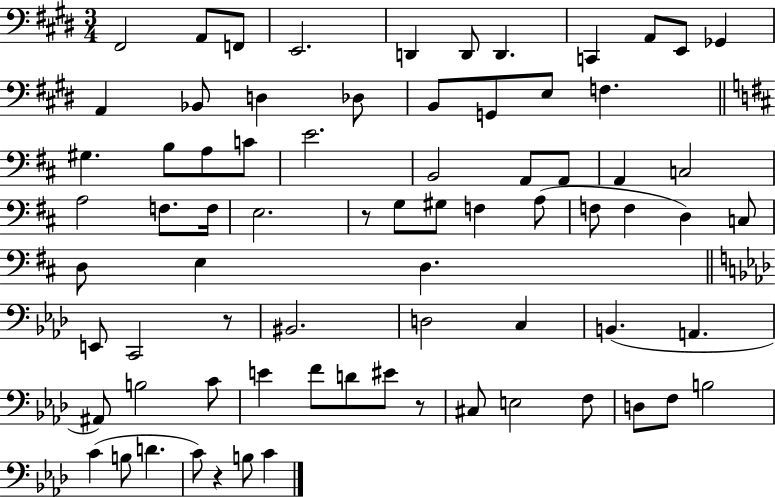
{
  \clef bass
  \numericTimeSignature
  \time 3/4
  \key e \major
  fis,2 a,8 f,8 | e,2. | d,4 d,8 d,4. | c,4 a,8 e,8 ges,4 | \break a,4 bes,8 d4 des8 | b,8 g,8 e8 f4. | \bar "||" \break \key b \minor gis4. b8 a8 c'8 | e'2. | b,2 a,8 a,8 | a,4 c2 | \break a2 f8. f16 | e2. | r8 g8 gis8 f4 a8( | f8 f4 d4) c8 | \break d8 e4 d4. | \bar "||" \break \key aes \major e,8 c,2 r8 | bis,2. | d2 c4 | b,4.( a,4. | \break ais,8) b2 c'8 | e'4 f'8 d'8 eis'8 r8 | cis8 e2 f8 | d8 f8 b2 | \break c'4( b8 d'4. | c'8) r4 b8 c'4 | \bar "|."
}